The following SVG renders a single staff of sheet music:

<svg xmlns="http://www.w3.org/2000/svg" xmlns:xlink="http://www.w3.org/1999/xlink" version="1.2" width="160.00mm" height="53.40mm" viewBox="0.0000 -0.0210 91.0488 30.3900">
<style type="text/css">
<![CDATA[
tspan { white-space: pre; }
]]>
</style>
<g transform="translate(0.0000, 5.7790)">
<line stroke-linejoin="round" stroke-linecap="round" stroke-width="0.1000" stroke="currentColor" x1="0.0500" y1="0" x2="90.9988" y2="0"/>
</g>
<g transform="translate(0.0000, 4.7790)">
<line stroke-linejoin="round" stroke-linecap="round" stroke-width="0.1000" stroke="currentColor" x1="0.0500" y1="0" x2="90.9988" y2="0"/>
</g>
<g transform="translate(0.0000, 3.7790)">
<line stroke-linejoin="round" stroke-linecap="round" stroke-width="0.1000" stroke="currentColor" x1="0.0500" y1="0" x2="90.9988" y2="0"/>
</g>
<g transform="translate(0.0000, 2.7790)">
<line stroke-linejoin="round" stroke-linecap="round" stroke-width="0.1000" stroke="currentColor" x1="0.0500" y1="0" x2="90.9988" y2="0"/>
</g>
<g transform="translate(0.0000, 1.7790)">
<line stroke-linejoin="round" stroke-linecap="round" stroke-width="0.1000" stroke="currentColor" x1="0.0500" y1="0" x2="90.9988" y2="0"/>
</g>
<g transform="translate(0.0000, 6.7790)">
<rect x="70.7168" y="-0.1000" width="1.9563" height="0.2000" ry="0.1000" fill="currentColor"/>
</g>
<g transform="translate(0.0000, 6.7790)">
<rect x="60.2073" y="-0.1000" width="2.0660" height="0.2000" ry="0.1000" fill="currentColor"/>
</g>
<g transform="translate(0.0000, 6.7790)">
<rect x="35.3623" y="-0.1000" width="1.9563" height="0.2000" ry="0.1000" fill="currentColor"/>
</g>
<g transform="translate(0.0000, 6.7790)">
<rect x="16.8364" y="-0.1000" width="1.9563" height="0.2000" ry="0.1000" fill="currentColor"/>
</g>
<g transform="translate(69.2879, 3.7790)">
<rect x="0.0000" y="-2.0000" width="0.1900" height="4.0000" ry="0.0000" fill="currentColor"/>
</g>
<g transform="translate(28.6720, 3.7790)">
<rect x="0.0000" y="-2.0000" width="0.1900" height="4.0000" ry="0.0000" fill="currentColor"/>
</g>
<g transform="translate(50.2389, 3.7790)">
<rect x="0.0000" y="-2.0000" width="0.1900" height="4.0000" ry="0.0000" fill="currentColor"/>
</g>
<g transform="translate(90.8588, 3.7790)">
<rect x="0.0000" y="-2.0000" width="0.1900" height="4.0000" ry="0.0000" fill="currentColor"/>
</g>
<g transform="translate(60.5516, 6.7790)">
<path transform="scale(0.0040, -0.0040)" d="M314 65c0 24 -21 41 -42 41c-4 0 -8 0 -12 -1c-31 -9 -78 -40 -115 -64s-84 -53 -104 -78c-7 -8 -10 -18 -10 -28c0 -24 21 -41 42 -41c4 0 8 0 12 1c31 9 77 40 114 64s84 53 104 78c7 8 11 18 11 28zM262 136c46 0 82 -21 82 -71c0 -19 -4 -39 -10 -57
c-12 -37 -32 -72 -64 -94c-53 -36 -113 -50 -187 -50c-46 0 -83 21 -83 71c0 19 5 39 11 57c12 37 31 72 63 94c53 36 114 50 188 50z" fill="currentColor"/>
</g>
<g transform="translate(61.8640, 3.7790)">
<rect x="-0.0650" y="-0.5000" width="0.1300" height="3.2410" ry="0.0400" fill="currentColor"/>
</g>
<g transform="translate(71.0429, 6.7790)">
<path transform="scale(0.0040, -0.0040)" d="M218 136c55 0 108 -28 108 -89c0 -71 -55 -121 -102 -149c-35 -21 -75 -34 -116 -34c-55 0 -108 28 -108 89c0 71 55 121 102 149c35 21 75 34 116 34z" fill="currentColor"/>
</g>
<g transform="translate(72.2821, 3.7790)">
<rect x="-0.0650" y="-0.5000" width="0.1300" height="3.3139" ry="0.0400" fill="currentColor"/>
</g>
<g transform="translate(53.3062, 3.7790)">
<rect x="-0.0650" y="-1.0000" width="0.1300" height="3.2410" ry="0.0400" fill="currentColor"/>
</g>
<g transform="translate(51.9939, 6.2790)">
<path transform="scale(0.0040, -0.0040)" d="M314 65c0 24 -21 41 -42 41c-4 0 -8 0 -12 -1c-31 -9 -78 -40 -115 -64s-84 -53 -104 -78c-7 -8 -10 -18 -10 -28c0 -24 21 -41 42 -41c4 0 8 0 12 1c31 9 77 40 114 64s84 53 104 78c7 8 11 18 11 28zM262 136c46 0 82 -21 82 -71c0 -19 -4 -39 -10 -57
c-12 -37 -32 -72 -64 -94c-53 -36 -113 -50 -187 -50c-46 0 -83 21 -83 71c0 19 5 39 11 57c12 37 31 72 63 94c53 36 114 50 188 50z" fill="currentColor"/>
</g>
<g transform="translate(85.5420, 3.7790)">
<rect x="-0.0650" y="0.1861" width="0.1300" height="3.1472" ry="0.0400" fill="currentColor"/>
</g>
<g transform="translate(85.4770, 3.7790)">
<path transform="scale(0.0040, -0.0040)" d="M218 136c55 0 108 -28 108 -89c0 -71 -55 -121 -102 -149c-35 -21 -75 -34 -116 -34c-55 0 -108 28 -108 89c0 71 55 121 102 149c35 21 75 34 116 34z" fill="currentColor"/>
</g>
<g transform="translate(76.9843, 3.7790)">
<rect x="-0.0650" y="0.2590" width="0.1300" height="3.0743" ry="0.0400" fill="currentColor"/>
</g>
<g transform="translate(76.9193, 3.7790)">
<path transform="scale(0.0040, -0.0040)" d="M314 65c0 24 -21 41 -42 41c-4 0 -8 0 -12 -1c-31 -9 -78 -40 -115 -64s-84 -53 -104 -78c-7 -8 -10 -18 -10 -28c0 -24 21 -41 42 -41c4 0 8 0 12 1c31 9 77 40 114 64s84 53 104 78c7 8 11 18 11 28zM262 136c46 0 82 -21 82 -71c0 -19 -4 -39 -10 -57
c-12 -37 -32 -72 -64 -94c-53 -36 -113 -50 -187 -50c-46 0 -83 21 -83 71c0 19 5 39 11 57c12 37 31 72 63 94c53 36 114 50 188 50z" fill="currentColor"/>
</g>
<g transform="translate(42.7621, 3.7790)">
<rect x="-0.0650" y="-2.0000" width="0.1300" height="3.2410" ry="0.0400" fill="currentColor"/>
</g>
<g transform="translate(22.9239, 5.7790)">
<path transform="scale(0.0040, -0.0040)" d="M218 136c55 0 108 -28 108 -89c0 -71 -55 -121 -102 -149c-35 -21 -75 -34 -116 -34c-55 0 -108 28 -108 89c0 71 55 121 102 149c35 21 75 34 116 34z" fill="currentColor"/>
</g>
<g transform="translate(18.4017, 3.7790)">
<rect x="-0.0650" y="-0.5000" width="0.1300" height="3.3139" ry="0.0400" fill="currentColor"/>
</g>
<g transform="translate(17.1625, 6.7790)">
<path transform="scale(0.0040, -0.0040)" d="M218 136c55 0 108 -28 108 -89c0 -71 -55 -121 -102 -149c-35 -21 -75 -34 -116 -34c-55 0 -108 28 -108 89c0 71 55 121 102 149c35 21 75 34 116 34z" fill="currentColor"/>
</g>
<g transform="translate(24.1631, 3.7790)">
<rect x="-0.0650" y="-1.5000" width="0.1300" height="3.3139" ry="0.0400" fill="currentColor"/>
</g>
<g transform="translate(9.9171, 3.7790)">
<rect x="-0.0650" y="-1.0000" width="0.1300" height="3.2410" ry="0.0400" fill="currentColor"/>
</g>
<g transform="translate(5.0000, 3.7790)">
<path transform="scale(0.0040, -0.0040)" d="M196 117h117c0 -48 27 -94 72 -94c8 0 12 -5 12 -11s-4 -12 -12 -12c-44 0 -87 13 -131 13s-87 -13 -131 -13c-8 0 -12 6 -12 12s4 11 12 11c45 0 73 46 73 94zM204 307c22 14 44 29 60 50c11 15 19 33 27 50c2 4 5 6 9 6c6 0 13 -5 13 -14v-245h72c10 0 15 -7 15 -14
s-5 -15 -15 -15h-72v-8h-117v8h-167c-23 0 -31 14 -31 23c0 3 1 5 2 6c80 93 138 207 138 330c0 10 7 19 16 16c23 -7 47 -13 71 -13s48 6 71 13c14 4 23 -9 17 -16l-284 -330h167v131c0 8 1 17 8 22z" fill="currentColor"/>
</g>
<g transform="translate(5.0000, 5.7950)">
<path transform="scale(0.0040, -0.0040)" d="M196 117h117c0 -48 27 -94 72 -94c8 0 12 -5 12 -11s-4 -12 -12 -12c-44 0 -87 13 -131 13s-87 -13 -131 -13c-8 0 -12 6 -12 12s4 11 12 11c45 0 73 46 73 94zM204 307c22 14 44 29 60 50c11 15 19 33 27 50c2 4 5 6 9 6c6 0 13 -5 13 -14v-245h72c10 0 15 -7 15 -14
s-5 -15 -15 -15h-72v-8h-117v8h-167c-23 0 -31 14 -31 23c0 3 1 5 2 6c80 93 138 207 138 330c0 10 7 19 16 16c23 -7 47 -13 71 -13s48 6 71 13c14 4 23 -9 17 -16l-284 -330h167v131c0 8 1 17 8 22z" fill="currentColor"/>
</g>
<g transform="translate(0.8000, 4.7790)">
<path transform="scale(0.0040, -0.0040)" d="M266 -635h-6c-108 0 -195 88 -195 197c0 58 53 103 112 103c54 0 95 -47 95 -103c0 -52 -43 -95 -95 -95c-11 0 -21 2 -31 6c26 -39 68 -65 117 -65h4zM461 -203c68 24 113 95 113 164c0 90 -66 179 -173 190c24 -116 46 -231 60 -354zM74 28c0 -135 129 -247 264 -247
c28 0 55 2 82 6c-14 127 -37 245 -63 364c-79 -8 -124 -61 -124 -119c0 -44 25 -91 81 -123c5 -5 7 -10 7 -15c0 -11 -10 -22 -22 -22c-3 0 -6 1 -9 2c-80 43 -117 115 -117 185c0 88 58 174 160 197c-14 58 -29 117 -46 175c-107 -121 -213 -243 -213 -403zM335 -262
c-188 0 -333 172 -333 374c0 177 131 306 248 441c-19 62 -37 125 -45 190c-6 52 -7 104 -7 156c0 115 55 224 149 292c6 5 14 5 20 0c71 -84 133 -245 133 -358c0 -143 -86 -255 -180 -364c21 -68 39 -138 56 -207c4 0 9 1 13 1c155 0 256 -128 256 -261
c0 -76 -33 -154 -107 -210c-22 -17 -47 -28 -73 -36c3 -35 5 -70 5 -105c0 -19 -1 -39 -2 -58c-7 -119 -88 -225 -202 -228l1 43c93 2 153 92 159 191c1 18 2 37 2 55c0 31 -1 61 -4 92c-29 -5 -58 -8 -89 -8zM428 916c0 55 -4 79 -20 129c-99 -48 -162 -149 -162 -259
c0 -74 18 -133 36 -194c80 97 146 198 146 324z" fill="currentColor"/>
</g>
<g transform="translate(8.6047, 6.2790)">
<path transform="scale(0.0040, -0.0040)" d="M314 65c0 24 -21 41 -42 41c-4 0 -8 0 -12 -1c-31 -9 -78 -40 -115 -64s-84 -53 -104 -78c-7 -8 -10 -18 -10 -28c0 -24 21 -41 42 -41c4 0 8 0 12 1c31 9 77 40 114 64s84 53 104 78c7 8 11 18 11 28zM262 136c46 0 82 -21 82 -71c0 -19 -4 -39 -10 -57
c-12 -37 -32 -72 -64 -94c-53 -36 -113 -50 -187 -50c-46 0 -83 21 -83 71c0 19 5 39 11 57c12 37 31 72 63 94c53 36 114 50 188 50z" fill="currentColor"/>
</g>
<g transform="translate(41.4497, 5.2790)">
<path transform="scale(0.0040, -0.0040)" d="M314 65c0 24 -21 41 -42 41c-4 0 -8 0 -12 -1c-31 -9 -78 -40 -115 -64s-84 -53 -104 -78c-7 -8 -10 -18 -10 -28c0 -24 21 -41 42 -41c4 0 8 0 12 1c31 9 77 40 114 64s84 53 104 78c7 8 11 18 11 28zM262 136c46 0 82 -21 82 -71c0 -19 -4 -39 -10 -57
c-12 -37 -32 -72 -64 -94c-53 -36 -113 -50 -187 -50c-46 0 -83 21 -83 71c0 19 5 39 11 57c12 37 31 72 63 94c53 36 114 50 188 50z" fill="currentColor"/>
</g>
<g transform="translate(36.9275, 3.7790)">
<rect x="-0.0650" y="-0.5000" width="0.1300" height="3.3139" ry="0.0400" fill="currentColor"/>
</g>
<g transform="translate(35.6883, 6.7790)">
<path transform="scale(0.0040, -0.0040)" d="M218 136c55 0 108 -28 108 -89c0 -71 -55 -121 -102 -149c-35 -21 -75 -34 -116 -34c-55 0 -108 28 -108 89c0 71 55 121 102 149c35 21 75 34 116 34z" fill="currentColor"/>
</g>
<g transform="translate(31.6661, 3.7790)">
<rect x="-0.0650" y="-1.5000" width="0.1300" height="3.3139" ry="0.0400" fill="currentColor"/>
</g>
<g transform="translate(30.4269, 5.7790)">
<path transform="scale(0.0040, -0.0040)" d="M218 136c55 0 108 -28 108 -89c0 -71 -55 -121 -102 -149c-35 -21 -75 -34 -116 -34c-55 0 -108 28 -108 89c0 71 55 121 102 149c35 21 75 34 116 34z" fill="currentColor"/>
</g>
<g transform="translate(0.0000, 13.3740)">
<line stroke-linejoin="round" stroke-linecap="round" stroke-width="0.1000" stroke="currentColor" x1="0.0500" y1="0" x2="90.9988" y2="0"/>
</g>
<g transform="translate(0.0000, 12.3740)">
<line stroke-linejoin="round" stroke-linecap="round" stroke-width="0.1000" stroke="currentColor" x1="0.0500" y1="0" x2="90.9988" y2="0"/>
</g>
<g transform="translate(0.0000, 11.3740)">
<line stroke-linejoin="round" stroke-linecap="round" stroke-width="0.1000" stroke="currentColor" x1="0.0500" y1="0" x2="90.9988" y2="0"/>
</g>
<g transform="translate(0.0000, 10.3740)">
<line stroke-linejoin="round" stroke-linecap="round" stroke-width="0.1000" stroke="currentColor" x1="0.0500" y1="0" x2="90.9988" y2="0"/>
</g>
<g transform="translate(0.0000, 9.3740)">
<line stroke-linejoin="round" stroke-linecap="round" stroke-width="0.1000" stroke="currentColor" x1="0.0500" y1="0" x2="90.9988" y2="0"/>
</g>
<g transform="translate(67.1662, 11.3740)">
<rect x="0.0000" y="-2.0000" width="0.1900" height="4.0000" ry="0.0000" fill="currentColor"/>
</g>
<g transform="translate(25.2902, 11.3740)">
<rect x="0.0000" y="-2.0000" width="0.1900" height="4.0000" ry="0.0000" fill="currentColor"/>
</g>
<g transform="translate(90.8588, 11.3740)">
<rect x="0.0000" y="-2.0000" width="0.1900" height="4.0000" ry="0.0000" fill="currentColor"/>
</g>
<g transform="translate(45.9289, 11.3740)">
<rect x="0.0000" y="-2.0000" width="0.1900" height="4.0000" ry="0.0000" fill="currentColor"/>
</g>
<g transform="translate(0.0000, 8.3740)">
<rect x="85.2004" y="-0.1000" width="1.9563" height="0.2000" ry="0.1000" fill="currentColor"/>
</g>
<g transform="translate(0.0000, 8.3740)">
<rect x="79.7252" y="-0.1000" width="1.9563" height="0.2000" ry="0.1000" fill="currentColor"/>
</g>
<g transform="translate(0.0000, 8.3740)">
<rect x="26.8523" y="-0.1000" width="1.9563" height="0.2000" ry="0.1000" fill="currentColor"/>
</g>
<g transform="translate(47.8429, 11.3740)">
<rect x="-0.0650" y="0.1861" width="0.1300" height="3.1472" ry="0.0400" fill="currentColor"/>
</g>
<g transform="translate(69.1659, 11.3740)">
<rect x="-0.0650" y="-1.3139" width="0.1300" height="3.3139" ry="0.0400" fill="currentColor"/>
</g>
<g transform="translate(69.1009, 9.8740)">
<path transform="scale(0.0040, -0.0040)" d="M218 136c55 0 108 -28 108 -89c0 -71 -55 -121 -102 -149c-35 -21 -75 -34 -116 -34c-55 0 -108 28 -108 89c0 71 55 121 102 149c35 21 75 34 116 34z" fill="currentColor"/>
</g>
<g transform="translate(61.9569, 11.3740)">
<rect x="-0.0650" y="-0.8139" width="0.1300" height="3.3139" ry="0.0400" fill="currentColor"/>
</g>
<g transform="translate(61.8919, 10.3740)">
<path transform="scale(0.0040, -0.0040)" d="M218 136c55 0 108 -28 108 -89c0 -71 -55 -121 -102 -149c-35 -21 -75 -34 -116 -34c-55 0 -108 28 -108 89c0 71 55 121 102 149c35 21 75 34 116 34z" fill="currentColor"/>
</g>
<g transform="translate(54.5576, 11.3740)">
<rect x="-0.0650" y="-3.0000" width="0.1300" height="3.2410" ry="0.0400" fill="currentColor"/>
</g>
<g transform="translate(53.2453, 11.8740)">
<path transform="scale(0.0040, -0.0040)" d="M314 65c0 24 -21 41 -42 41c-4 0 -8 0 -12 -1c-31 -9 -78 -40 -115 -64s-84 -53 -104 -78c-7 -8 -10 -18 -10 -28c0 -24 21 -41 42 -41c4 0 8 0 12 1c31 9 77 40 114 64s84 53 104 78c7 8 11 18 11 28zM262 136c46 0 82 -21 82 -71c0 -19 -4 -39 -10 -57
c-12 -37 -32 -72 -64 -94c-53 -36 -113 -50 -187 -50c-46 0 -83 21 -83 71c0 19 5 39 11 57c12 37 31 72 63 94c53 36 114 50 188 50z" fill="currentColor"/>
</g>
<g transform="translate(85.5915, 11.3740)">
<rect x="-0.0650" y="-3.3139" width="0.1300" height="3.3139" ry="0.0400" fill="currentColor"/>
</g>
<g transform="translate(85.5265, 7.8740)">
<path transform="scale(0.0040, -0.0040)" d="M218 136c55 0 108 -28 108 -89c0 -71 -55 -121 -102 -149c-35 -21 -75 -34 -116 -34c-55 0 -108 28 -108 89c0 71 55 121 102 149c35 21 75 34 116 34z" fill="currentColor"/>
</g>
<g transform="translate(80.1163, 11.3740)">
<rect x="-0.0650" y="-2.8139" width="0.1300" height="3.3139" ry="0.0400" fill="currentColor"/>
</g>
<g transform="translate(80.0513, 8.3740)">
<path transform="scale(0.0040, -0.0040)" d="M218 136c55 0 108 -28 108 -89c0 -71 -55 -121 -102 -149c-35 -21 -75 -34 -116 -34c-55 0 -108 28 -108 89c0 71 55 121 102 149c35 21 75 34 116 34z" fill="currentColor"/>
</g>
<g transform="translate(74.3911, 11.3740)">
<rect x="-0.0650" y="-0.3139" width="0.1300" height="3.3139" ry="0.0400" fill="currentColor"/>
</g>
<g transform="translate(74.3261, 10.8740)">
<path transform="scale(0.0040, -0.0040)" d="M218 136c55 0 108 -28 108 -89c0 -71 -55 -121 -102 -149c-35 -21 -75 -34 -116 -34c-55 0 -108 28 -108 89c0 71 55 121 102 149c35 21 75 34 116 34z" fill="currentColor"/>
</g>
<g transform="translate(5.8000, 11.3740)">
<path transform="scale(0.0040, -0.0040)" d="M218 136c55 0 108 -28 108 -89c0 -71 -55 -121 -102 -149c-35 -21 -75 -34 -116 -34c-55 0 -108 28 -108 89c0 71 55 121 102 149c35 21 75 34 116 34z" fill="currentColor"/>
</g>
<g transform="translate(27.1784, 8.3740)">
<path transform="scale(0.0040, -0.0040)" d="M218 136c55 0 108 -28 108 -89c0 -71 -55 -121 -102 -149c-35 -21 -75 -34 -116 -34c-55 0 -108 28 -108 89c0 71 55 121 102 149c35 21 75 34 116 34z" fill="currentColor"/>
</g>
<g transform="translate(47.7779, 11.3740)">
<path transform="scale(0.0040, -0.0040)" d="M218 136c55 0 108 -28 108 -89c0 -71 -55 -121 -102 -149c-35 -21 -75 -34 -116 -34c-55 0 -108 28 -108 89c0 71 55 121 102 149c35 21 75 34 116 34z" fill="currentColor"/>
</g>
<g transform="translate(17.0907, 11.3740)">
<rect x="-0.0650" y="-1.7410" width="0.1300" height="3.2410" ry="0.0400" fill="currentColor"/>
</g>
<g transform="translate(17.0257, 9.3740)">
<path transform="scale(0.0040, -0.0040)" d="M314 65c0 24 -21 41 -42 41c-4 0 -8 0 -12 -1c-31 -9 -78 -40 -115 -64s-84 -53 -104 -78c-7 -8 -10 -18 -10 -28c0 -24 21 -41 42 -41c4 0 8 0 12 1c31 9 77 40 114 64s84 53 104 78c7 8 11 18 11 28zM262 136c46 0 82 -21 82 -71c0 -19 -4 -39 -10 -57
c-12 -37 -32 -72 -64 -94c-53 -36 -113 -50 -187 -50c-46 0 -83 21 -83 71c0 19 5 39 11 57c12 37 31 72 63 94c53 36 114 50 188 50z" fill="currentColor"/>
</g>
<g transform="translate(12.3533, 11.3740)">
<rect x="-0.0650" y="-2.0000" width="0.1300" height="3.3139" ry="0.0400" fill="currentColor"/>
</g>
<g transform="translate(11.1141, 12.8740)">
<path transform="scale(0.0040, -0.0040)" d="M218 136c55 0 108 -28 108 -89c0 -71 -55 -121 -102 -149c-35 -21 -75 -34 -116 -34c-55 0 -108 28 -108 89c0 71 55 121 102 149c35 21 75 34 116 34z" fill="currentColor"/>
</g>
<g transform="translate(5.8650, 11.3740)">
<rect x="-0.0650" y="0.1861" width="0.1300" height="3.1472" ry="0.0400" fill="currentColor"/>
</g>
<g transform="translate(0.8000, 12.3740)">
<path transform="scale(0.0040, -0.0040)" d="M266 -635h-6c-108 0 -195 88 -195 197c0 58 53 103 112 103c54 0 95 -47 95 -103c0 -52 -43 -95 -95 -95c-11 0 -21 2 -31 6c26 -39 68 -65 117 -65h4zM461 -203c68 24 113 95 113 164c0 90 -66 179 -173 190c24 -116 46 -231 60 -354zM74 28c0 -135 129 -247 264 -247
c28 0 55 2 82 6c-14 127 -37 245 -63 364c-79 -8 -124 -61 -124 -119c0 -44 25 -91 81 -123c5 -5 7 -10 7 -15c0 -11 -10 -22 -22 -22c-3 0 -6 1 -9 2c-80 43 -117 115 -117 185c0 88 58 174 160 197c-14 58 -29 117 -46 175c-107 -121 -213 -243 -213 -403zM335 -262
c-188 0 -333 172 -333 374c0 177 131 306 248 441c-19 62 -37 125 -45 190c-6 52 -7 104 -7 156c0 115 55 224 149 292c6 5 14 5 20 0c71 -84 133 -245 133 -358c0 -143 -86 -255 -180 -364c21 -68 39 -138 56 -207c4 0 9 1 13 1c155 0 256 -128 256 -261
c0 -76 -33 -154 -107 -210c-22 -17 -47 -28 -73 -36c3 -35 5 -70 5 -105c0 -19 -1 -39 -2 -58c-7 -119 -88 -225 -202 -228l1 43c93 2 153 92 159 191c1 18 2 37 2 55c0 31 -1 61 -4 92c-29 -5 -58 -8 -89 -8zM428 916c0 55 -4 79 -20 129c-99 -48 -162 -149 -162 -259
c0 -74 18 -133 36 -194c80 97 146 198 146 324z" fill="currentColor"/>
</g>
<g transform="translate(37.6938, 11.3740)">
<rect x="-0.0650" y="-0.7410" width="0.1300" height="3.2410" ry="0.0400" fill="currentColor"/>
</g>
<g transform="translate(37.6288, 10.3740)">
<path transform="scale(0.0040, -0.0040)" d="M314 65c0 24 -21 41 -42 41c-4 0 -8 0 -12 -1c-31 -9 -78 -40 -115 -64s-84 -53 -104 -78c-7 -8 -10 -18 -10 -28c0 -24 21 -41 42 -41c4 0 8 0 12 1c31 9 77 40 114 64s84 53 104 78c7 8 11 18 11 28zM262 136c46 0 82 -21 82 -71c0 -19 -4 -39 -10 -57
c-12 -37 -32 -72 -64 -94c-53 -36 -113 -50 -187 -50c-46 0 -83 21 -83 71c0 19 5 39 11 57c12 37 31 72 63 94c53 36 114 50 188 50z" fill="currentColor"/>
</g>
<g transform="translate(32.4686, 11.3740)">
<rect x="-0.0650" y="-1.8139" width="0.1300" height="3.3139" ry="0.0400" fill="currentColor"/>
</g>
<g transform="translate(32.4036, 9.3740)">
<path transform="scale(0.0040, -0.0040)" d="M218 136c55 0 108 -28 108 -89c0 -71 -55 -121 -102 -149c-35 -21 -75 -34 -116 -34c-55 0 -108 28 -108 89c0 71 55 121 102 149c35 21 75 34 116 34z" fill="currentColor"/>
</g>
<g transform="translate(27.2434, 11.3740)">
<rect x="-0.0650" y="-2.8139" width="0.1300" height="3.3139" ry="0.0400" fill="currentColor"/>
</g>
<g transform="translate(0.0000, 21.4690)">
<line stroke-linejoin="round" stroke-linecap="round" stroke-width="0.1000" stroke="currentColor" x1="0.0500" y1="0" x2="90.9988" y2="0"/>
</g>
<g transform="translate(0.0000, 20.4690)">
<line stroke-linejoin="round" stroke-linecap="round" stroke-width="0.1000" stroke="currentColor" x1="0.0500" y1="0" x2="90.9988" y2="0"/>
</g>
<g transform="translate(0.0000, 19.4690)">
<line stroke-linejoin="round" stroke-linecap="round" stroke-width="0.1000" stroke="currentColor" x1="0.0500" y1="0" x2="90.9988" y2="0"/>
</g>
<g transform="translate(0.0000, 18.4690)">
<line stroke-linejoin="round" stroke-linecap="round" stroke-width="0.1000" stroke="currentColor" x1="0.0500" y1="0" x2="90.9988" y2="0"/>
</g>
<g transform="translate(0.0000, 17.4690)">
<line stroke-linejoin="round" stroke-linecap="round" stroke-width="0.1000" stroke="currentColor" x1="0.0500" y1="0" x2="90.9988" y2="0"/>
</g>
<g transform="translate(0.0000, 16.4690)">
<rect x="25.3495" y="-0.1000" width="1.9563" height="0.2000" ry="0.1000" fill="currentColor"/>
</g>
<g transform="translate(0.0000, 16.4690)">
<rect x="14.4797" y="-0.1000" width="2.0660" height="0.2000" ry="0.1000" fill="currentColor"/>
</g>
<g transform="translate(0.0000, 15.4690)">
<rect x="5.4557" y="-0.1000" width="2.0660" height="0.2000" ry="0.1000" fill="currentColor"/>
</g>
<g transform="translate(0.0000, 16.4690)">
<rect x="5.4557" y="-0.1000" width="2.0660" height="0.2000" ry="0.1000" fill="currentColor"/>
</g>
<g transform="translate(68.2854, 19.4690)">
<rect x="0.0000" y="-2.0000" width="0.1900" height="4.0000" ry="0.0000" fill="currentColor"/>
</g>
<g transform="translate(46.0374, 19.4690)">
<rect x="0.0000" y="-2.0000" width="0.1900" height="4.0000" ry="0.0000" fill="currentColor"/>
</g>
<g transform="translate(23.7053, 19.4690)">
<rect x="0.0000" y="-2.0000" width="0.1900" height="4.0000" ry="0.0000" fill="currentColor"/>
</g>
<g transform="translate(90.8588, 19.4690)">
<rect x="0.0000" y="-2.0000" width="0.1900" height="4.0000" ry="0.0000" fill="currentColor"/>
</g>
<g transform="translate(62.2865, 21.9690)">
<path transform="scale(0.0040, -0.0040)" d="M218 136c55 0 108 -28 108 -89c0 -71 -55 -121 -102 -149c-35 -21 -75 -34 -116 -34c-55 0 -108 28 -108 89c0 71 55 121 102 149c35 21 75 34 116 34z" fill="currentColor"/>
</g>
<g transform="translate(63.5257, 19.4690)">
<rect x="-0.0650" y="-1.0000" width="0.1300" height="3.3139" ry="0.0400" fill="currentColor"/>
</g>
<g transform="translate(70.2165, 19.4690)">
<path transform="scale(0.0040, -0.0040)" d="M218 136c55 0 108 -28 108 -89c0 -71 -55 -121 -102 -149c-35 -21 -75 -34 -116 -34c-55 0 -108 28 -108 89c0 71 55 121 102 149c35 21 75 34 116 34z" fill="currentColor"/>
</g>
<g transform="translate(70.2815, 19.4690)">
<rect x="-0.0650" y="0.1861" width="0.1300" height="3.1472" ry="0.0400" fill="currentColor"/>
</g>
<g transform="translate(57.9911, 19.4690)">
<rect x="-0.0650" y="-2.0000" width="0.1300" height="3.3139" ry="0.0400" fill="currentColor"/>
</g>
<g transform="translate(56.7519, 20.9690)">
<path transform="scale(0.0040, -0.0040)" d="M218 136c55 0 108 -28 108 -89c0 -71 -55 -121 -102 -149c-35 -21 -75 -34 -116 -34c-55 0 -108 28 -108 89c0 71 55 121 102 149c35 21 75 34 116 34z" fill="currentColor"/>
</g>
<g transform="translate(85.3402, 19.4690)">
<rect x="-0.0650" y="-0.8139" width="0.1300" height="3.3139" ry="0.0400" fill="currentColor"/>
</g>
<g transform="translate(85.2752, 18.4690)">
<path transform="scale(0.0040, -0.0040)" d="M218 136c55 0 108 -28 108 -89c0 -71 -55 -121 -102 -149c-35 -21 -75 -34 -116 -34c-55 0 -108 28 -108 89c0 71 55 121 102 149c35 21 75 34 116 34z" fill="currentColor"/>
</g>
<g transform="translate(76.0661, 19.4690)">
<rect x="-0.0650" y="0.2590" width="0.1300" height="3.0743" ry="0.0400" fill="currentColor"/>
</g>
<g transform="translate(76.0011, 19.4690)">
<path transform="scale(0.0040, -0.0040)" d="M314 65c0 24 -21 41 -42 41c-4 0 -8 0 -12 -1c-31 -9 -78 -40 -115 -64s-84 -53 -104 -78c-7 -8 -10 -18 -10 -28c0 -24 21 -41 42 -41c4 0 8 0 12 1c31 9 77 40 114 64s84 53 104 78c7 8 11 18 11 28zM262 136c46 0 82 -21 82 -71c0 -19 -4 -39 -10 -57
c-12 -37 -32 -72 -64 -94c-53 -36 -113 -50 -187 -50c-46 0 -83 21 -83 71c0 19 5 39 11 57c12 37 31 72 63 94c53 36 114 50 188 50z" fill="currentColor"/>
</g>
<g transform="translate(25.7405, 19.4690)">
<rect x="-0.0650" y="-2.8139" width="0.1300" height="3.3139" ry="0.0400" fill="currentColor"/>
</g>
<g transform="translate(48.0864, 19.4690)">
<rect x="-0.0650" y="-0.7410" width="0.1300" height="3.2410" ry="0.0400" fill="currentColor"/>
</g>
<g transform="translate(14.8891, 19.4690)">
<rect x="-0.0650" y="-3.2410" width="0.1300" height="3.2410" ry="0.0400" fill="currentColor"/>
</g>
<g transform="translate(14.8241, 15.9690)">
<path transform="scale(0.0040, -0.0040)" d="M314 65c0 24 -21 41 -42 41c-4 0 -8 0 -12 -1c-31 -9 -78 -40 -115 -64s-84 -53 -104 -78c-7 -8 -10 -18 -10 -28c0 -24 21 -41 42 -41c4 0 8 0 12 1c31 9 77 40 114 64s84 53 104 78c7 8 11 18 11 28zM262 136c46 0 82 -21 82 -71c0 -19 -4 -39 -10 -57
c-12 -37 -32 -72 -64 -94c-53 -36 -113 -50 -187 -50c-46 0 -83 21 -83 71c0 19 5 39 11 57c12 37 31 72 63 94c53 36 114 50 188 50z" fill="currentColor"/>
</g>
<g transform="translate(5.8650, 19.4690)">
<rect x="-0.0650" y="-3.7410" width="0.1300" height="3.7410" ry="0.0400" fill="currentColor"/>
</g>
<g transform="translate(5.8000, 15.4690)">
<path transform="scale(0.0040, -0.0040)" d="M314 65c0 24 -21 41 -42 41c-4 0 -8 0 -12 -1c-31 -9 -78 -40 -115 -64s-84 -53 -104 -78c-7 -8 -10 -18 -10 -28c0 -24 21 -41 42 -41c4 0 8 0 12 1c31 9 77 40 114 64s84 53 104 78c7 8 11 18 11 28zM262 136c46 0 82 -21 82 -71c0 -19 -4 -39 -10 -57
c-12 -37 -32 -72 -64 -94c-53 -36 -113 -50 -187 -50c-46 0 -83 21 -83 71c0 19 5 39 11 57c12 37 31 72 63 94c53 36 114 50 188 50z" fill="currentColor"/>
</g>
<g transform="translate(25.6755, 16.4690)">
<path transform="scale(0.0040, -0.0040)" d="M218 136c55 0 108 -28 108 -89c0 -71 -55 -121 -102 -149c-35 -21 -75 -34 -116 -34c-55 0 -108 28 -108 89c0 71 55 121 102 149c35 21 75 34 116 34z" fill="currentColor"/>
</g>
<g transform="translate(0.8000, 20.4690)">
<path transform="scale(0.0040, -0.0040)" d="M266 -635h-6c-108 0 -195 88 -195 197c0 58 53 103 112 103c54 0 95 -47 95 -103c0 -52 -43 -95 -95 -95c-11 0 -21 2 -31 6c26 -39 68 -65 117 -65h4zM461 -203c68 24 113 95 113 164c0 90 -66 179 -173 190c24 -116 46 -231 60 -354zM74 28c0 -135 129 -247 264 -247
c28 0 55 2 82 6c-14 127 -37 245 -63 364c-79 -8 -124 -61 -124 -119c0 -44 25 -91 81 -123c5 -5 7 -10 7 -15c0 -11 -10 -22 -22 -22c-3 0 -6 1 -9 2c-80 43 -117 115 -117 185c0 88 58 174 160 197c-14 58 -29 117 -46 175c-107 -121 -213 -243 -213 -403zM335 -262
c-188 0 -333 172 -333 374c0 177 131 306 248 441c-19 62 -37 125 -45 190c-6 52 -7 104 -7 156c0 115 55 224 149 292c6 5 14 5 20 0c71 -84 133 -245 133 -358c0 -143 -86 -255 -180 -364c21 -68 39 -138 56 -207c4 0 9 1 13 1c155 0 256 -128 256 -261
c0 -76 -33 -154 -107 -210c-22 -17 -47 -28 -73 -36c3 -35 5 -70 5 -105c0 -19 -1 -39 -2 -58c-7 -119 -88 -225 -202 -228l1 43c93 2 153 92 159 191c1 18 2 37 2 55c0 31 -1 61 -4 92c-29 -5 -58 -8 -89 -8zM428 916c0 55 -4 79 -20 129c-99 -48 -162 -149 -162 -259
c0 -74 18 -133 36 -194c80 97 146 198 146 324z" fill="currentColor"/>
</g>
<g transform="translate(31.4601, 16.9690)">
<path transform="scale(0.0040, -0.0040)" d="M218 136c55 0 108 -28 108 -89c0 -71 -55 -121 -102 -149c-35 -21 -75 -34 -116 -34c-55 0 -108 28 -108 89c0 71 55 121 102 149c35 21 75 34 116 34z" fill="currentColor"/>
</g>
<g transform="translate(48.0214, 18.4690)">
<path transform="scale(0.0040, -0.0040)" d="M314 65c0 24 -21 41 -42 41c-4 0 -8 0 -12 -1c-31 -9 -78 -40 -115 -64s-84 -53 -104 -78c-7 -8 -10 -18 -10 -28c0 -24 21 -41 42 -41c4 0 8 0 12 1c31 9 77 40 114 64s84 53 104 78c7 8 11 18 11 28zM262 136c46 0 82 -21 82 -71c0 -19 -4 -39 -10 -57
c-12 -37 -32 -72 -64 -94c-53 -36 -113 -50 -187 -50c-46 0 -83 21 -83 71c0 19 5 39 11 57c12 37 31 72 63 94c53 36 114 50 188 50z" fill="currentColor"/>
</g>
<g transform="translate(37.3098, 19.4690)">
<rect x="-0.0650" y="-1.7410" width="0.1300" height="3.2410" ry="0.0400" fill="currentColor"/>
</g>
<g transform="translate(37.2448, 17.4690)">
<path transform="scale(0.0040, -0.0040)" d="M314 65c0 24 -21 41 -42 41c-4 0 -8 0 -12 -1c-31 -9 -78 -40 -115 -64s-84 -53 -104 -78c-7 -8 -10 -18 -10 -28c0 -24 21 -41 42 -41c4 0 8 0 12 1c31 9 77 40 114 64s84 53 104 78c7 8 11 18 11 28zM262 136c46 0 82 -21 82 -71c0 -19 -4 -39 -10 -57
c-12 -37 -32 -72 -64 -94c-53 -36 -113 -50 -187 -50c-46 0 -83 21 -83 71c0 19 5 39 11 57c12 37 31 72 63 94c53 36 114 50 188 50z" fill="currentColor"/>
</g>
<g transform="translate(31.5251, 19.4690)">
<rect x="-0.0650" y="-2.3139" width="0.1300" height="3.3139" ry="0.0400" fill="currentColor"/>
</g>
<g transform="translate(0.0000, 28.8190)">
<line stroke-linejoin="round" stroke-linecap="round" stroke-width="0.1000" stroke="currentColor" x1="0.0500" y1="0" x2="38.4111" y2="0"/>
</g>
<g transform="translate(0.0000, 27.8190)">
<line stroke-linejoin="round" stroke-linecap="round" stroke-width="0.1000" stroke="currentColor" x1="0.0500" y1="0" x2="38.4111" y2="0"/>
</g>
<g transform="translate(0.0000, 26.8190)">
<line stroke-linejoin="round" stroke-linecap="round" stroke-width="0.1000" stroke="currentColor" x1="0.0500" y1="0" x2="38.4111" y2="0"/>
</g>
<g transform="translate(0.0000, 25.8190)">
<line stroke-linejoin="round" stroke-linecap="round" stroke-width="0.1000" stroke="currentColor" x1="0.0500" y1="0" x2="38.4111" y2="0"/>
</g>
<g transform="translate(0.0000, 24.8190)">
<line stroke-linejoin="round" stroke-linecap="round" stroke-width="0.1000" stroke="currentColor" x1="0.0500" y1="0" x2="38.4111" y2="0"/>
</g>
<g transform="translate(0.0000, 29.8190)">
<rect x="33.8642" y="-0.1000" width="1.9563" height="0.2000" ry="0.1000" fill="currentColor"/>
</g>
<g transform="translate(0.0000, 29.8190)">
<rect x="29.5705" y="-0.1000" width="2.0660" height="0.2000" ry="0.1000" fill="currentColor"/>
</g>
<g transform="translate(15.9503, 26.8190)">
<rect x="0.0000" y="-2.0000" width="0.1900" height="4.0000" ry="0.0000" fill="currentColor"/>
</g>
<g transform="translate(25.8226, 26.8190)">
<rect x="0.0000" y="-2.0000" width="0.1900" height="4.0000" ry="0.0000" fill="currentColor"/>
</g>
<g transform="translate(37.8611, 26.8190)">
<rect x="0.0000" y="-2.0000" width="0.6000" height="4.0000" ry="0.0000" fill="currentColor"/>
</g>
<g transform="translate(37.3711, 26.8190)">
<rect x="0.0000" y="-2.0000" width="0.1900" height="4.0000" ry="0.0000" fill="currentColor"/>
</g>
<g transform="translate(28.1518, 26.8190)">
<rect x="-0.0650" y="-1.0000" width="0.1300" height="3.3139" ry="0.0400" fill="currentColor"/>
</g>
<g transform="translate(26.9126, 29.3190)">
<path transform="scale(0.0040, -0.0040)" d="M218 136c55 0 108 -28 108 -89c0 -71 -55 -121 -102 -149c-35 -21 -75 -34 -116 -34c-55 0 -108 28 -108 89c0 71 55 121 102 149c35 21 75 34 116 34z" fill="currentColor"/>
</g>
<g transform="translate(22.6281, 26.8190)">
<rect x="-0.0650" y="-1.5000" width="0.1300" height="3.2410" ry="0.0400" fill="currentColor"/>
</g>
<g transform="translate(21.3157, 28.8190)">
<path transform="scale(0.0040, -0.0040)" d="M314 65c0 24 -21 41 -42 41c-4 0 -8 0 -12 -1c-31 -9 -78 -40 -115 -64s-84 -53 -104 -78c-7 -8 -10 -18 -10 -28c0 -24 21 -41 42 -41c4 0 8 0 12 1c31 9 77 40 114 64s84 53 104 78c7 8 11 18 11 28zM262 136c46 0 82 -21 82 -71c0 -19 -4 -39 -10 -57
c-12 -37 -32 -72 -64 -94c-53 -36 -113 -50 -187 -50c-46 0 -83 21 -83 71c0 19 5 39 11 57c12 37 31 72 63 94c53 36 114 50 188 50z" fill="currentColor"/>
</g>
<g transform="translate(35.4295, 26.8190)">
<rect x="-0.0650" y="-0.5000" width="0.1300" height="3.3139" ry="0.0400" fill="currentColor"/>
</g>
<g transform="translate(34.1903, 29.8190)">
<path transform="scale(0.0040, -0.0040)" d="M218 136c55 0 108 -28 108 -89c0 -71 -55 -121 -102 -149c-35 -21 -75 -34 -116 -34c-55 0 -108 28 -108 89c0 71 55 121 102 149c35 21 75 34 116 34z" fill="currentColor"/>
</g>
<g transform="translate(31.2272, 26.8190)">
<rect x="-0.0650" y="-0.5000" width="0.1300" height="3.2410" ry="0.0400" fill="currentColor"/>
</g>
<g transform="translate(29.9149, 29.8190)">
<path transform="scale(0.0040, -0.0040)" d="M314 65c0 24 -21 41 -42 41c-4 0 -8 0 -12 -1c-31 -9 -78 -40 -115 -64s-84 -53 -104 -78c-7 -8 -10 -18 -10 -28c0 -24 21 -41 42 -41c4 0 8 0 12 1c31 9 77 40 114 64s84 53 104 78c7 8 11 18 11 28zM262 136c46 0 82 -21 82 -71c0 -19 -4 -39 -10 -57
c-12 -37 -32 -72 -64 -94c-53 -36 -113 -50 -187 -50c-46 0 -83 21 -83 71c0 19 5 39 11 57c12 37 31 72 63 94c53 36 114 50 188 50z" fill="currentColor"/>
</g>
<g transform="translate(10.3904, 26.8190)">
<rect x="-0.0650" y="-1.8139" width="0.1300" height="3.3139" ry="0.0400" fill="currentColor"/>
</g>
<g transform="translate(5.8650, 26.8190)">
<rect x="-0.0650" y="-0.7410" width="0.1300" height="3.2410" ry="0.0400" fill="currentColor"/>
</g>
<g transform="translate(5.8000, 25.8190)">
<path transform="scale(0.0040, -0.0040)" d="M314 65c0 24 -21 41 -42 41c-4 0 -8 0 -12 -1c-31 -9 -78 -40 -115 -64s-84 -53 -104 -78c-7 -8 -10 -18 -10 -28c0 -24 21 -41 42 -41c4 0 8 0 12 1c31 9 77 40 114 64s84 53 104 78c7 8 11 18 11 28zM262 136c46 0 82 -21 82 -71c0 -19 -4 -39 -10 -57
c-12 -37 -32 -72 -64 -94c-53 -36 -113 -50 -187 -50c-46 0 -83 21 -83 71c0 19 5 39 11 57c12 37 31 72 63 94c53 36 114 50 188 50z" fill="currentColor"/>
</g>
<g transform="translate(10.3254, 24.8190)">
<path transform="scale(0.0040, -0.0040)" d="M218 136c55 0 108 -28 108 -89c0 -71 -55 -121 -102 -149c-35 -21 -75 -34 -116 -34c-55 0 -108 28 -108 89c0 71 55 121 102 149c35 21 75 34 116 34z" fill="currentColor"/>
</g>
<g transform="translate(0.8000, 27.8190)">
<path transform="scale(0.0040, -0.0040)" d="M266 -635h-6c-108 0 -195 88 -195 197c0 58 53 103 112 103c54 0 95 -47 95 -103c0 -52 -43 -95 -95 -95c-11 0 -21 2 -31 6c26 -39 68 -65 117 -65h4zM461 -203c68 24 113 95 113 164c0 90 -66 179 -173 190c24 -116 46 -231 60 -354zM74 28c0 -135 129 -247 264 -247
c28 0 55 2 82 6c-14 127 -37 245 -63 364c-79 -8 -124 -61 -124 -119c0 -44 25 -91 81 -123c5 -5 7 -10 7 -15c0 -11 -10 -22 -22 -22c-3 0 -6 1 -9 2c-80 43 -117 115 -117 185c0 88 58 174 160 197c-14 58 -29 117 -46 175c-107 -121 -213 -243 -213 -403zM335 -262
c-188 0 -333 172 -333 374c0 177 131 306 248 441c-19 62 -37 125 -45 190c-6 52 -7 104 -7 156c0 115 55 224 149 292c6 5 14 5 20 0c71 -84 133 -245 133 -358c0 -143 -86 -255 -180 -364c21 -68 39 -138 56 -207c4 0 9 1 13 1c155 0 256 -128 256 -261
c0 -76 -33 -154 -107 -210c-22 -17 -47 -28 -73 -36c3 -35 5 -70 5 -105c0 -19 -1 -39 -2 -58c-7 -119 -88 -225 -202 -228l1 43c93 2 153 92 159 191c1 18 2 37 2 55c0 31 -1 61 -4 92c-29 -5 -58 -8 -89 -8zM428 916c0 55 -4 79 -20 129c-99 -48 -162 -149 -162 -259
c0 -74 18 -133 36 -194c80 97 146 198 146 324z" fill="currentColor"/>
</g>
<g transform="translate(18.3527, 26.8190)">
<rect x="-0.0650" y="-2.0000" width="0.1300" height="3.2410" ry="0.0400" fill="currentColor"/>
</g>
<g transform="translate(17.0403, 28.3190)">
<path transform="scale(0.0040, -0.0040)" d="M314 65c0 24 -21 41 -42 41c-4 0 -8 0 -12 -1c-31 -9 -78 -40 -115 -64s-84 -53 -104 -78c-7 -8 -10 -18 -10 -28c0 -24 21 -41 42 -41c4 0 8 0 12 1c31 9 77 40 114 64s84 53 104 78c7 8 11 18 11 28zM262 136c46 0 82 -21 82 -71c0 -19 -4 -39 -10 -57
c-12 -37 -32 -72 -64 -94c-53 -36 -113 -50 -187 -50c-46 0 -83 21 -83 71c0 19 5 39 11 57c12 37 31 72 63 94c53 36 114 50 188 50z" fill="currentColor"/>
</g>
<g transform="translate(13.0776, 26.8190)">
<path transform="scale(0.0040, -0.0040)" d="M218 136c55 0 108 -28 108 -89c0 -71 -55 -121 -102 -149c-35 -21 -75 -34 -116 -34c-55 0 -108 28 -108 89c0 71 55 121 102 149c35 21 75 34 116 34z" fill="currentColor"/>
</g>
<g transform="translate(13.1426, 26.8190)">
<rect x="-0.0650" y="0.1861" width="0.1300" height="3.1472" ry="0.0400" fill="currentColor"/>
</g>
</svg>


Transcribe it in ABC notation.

X:1
T:
M:4/4
L:1/8
K:C
D4 C2 E2 | E2 C2 F4 | D4 C4 | C2 B4 B2 |
B2 F2 f4 | a2 f2 d4 | B2 A4 d2 | e2 c2 a2 b2 |
c'4 b4 | a2 g2 f4 | d4 F2 D2 | B2 B4 d2 |
d4 f2 B2 | F4 E4 | D2 C4 C2 |]